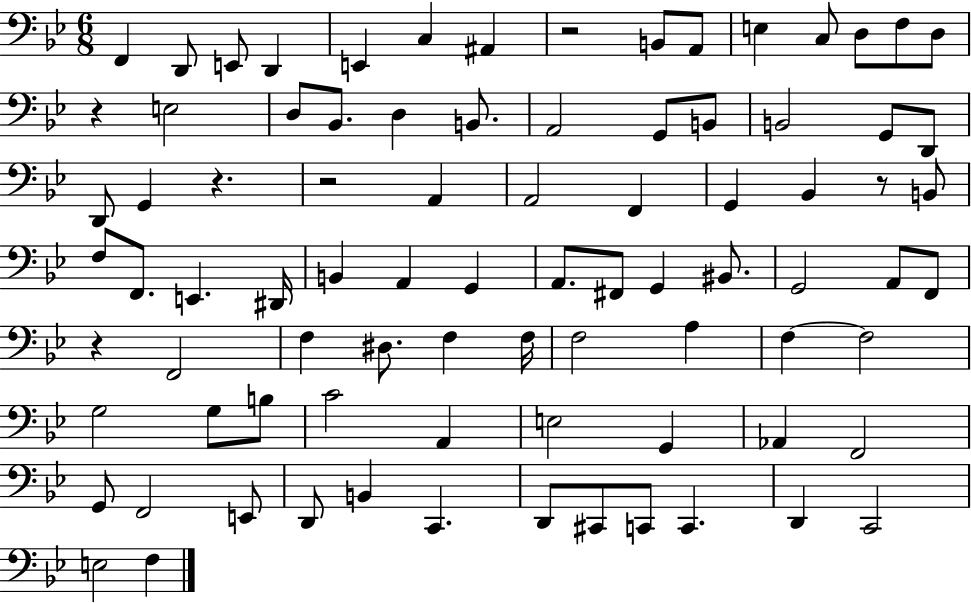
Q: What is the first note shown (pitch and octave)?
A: F2